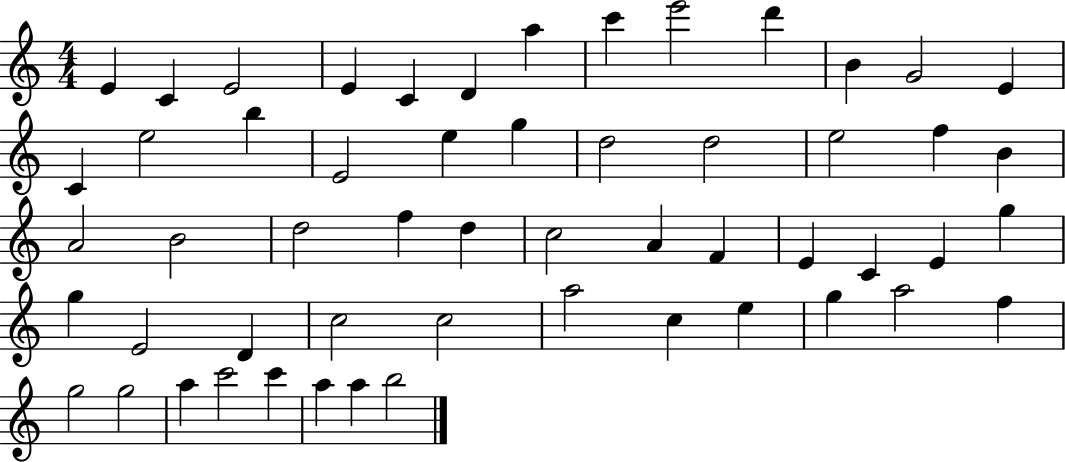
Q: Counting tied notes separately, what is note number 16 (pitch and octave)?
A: B5